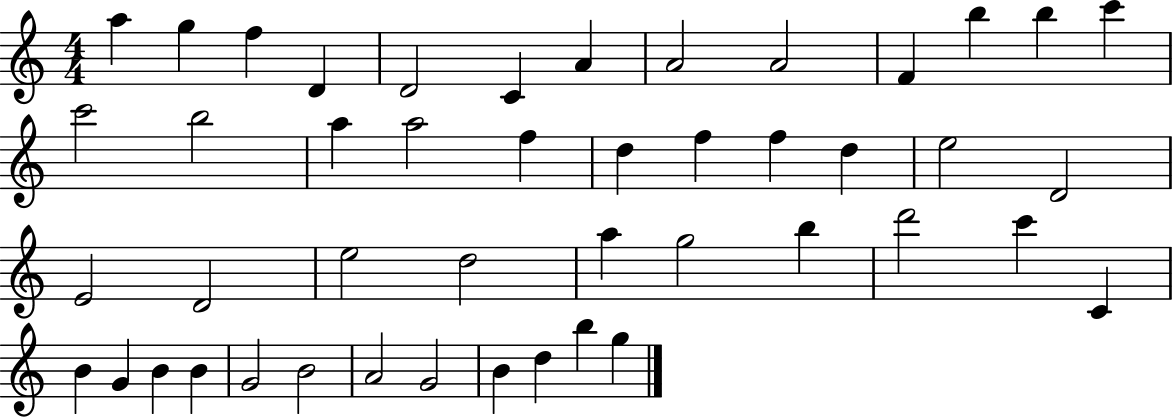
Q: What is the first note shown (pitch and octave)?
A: A5